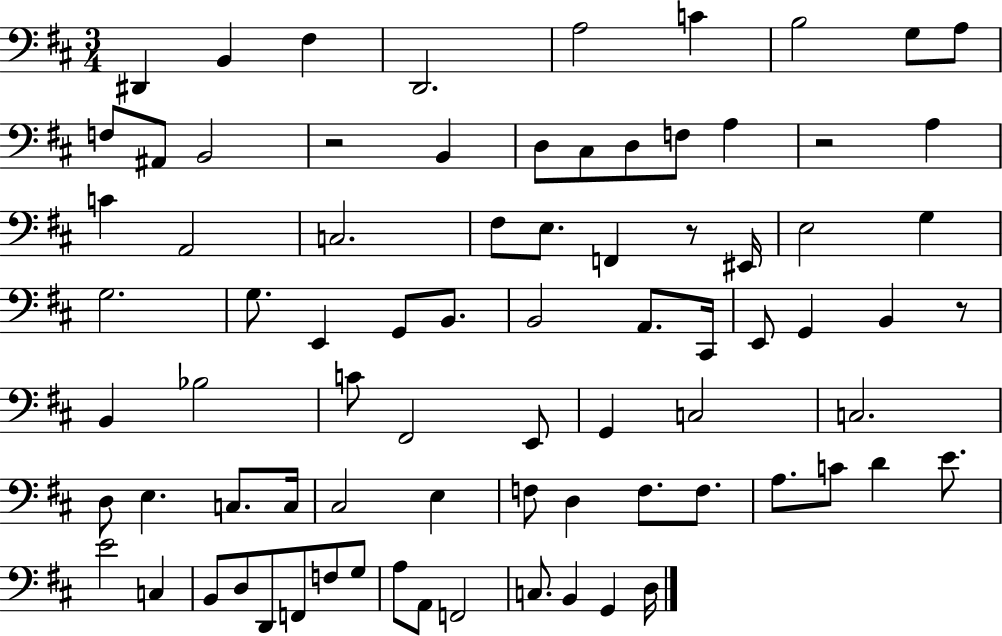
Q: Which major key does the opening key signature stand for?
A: D major